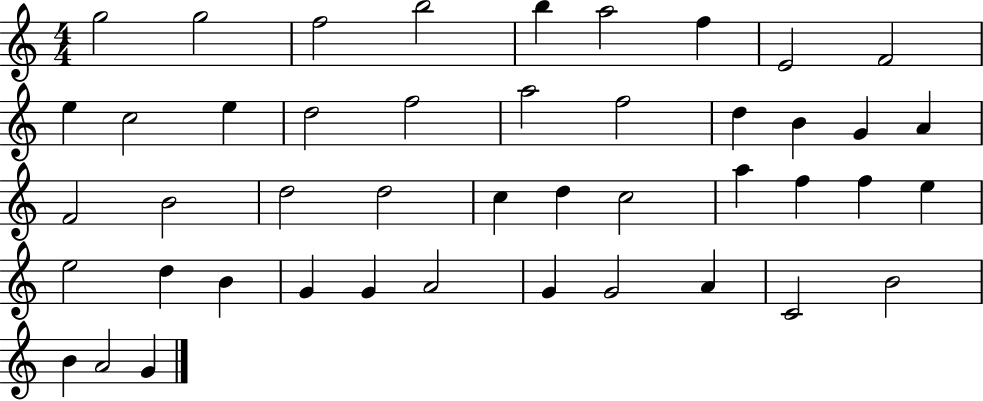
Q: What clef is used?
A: treble